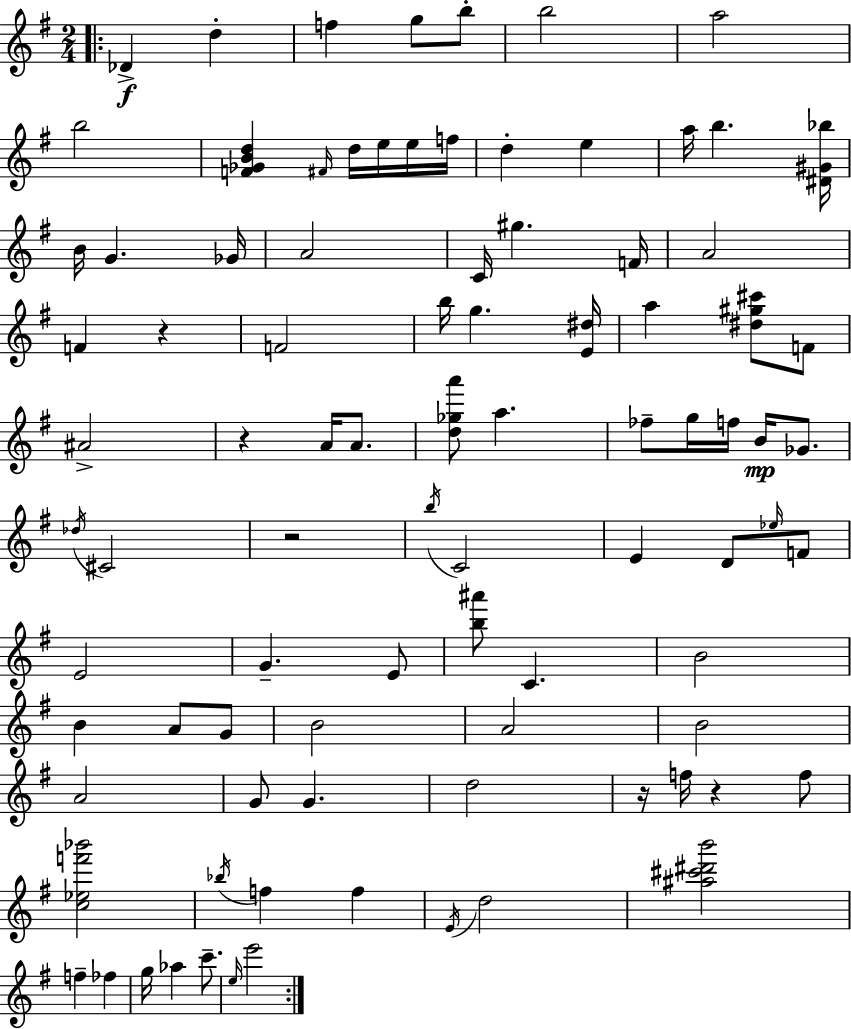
Db4/q D5/q F5/q G5/e B5/e B5/h A5/h B5/h [F4,Gb4,B4,D5]/q {F#4/s} D5/s E5/s E5/s F5/s D5/q E5/q A5/s B5/q. [D#4,G#4,Bb5]/s B4/s G4/q. Gb4/s A4/h C4/s G#5/q. F4/s A4/h F4/q R/q F4/h B5/s G5/q. [E4,D#5]/s A5/q [D#5,G#5,C#6]/e F4/e A#4/h R/q A4/s A4/e. [D5,Gb5,A6]/e A5/q. Fb5/e G5/s F5/s B4/s Gb4/e. {Db5/s} C#4/h R/h {B5/s} C4/h E4/q D4/e {Eb5/s} F4/e E4/h G4/q. E4/e [B5,A#6]/e C4/q. B4/h B4/q A4/e G4/e B4/h A4/h B4/h A4/h G4/e G4/q. D5/h R/s F5/s R/q F5/e [C5,Eb5,F6,Bb6]/h {Bb5/s} F5/q F5/q {E4/s} D5/h [A#5,C#6,D#6,B6]/h F5/q Fb5/q G5/s Ab5/q C6/e. {E5/s} E6/h